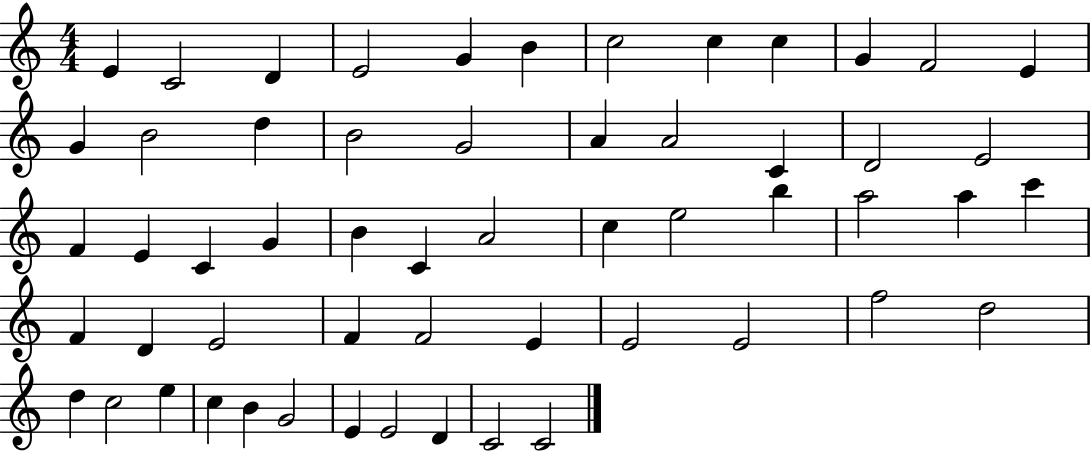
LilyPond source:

{
  \clef treble
  \numericTimeSignature
  \time 4/4
  \key c \major
  e'4 c'2 d'4 | e'2 g'4 b'4 | c''2 c''4 c''4 | g'4 f'2 e'4 | \break g'4 b'2 d''4 | b'2 g'2 | a'4 a'2 c'4 | d'2 e'2 | \break f'4 e'4 c'4 g'4 | b'4 c'4 a'2 | c''4 e''2 b''4 | a''2 a''4 c'''4 | \break f'4 d'4 e'2 | f'4 f'2 e'4 | e'2 e'2 | f''2 d''2 | \break d''4 c''2 e''4 | c''4 b'4 g'2 | e'4 e'2 d'4 | c'2 c'2 | \break \bar "|."
}